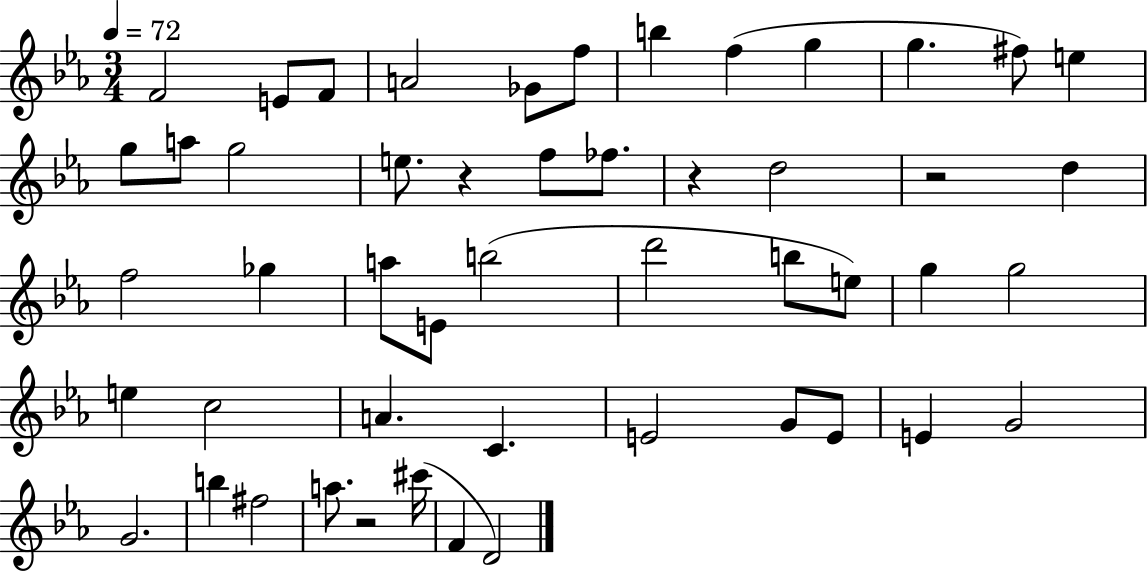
X:1
T:
M:3/4
L:1/8
Q:1/4=72
K:Eb
F4 =E F | =A4 _G f | =b2 (f2 g2 | g3 ^f) =e2 |
g =a g4 | =e3/2 z2 f _f3/2 | z2 d4 | z4 d2 |
f4 _g2 | =a =E (=b4 | d'4 =b =e) | g2 g4 |
=e2 c4 | =A3 C3 | =E4 G =E | =E2 G4 |
G6 | =b2 ^f4 | =a3/2 z4 (^c'/2 | F2 D4) |]